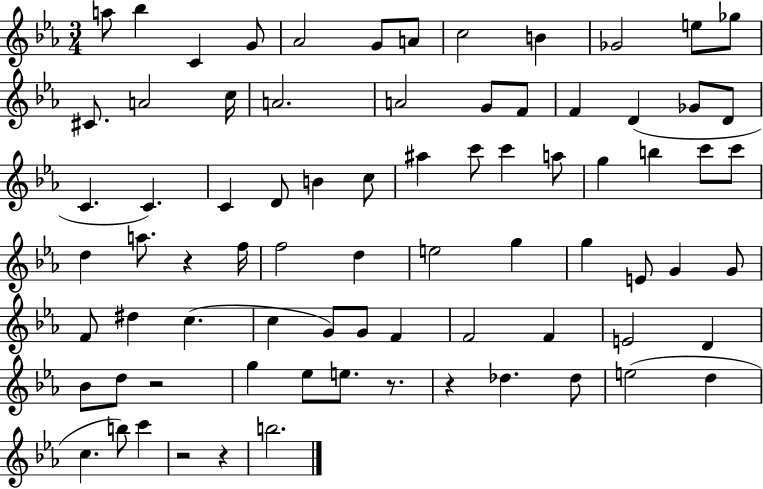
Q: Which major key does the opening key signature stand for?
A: Eb major